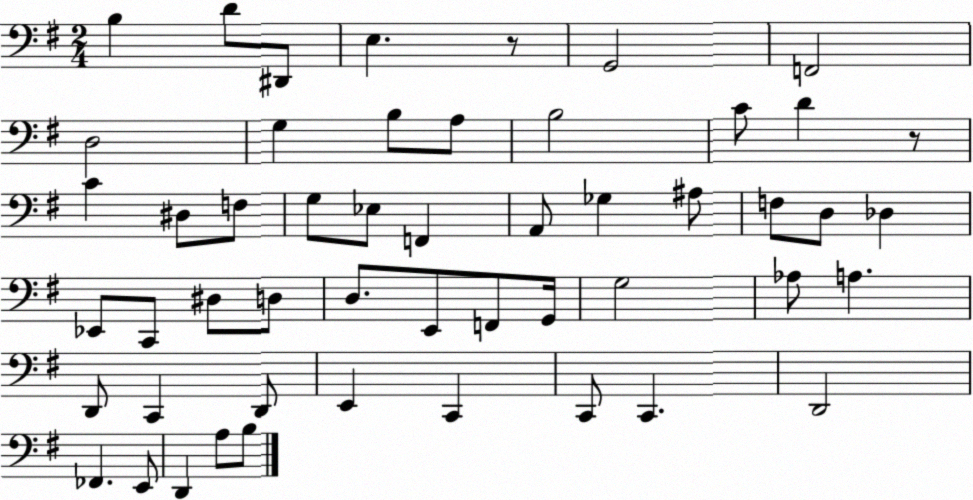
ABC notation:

X:1
T:
M:2/4
L:1/8
K:G clef=bass
B,2 D ^D,, | E,3 z | G,,4 | =F,,4 |
D,4 | G,2 B, A, | B,4 | C D2 z |
C2 ^D, =F, | G, _E, =F,,2 | A,, _G,2 ^A, | =F, D, _D,2 |
_E,, C,, ^D, =D, | D,3/2 E,, =F,, G,,/2 | G,4 | _A, =A,3 |
D,, C,,2 D,, | E,,2 C,,2 | C,, C,,3 | D,,4 |
_F,,3 E,, | D,,2 A, B, |]